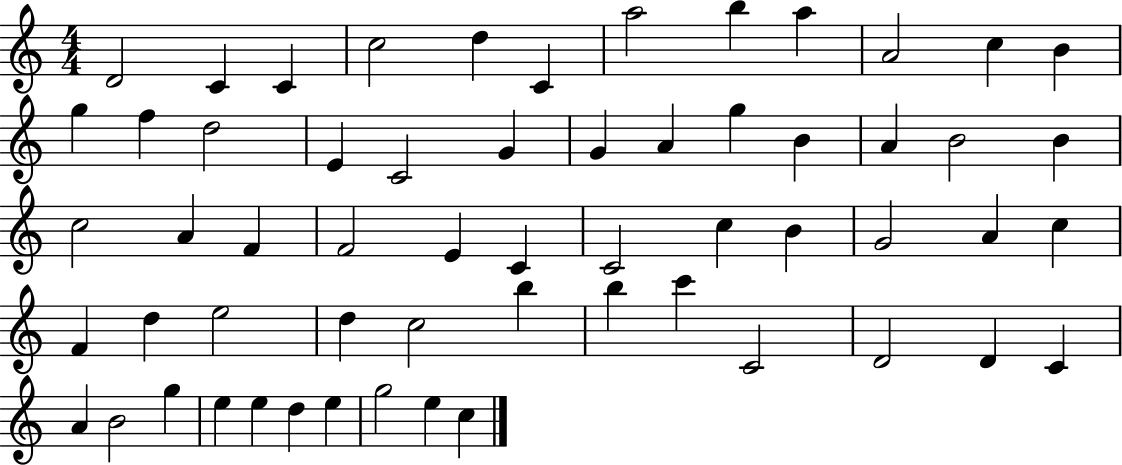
D4/h C4/q C4/q C5/h D5/q C4/q A5/h B5/q A5/q A4/h C5/q B4/q G5/q F5/q D5/h E4/q C4/h G4/q G4/q A4/q G5/q B4/q A4/q B4/h B4/q C5/h A4/q F4/q F4/h E4/q C4/q C4/h C5/q B4/q G4/h A4/q C5/q F4/q D5/q E5/h D5/q C5/h B5/q B5/q C6/q C4/h D4/h D4/q C4/q A4/q B4/h G5/q E5/q E5/q D5/q E5/q G5/h E5/q C5/q